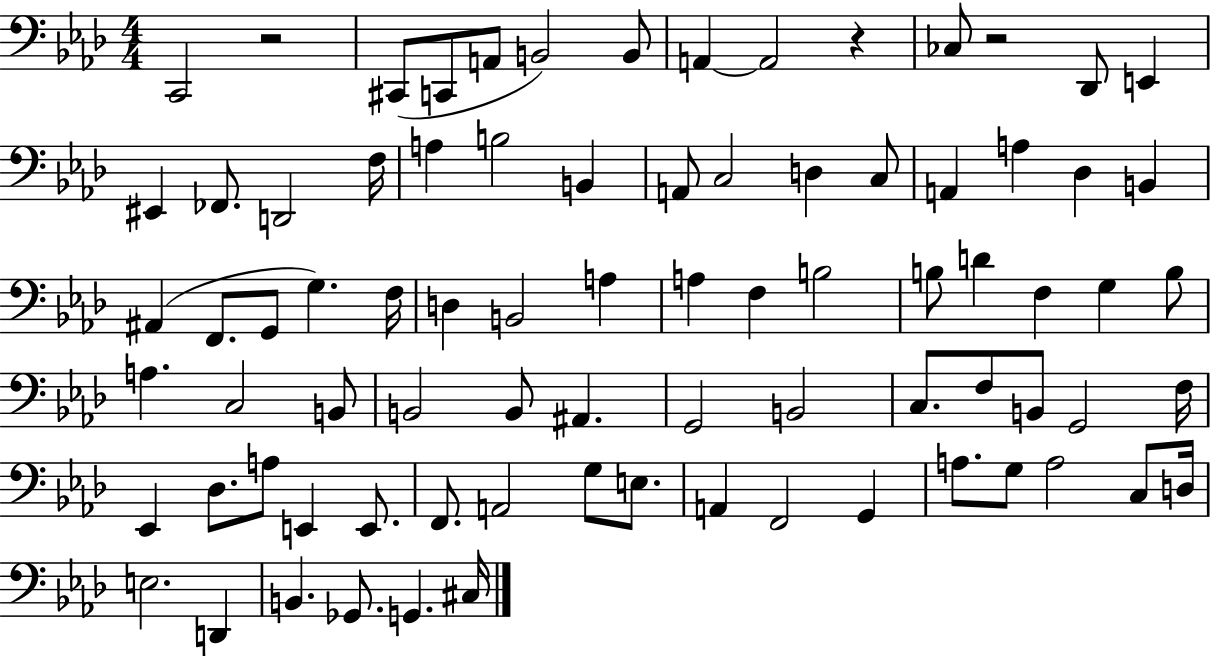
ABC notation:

X:1
T:
M:4/4
L:1/8
K:Ab clef=bass
C,,4 z4 | (^C,, =C,, =A,, =B,,4) =B,, | =A,,2- =A,,4 z2 | _C, z4 D,, =E,,2 |
^E,,2 _F,,3/2 =D,,4 =F,/2 | =A,2 =B,4 =B,,2 | =A,, C,4 =D,2 C, | =A,,2 =A,2 D,2 =B,,2 |
(^A,,2 F,,3/2 G,, G,3) F,/2 | =D,2 =B,,4 =A,2 | =A,2 F,2 =B,4 | =B, =D2 F,2 G,2 =B, |
=A,3 C,4 =B,, | =B,,4 =B,, ^A,,3 | G,,4 =B,,4 | C,3/2 F, =B,, G,,4 F,/2 |
E,,2 D,3/2 =A, =E,,2 =E,,3/2 | F,,3/2 =A,,4 G, =E,3/2 | =A,,2 F,,4 G,,2 | =A,3/2 G, =A,4 C, =D,/2 |
=E,6 =D,,2 | =B,,3 _G,,3/2 =G,,3 ^C,/2 |]